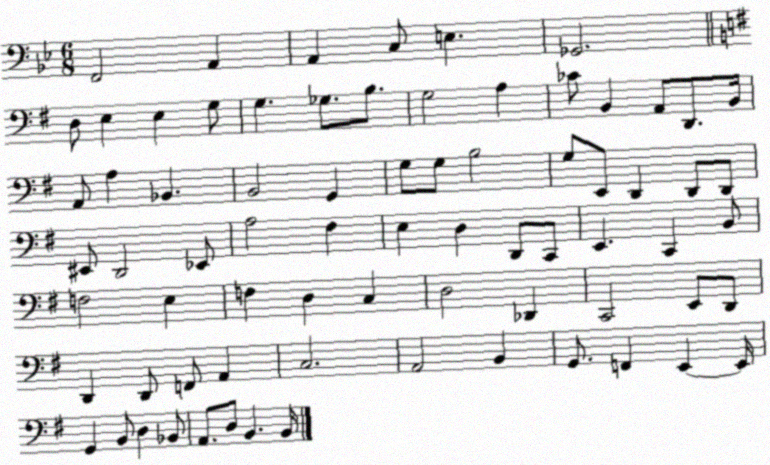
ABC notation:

X:1
T:
M:6/8
L:1/8
K:Bb clef=bass
F,,4 A,,2 | A,,2 C, =E,3 | _G,,6 ||
K:G clef=bass
D, E,2 E,2 G, | G,3 _G,3/2 B,3/2 | G,4 A,2 | _C B,,2 A,, D,,3/2 B,,/2 |
A,, A,2 _B,,3 | B,,4 G,,2 | G, G, B,4 | G, E,, D,,2 D,, D,, |
^E,, D,,4 _E,, | A,4 F,2 | E,2 D,2 D,, C,, | E,,3 C,,2 B,, |
=F,4 E,2 | =F,2 D,2 C,2 | D,4 _D,,2 | C,,4 E,, D,, |
D,,2 D,, =F,, A,,2 | C,6 | A,,4 B,,2 | G,,3/2 =F,,2 E,,2- E,,/2 |
G,,2 B,, D,2 _B,, | A,,3/2 D, B,,3 B,,/2 |]